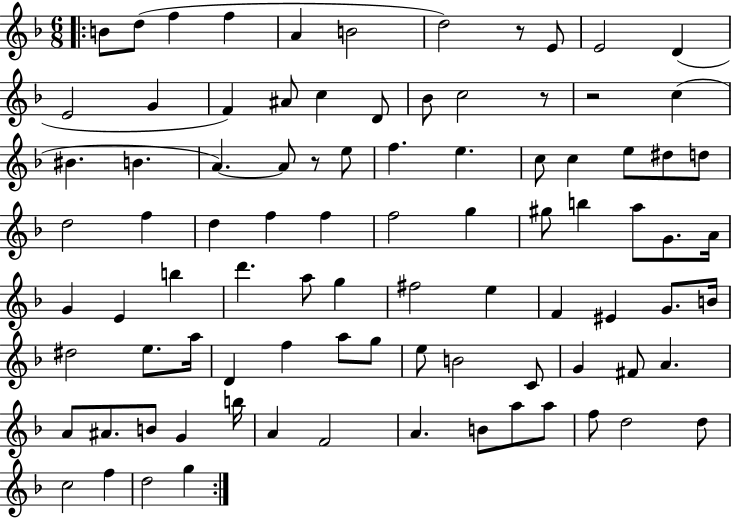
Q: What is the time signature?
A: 6/8